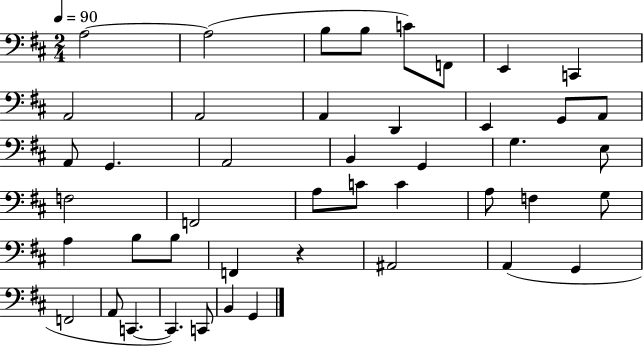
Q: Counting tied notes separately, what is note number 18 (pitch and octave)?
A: A2